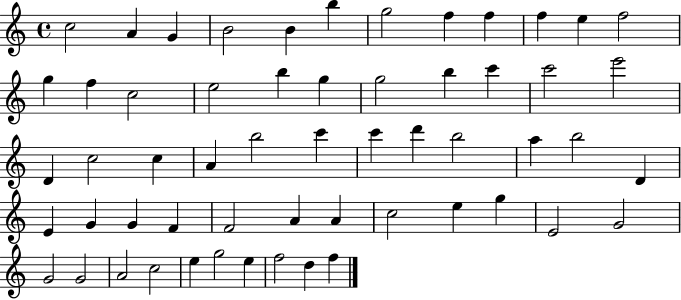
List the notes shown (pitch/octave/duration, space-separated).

C5/h A4/q G4/q B4/h B4/q B5/q G5/h F5/q F5/q F5/q E5/q F5/h G5/q F5/q C5/h E5/h B5/q G5/q G5/h B5/q C6/q C6/h E6/h D4/q C5/h C5/q A4/q B5/h C6/q C6/q D6/q B5/h A5/q B5/h D4/q E4/q G4/q G4/q F4/q F4/h A4/q A4/q C5/h E5/q G5/q E4/h G4/h G4/h G4/h A4/h C5/h E5/q G5/h E5/q F5/h D5/q F5/q